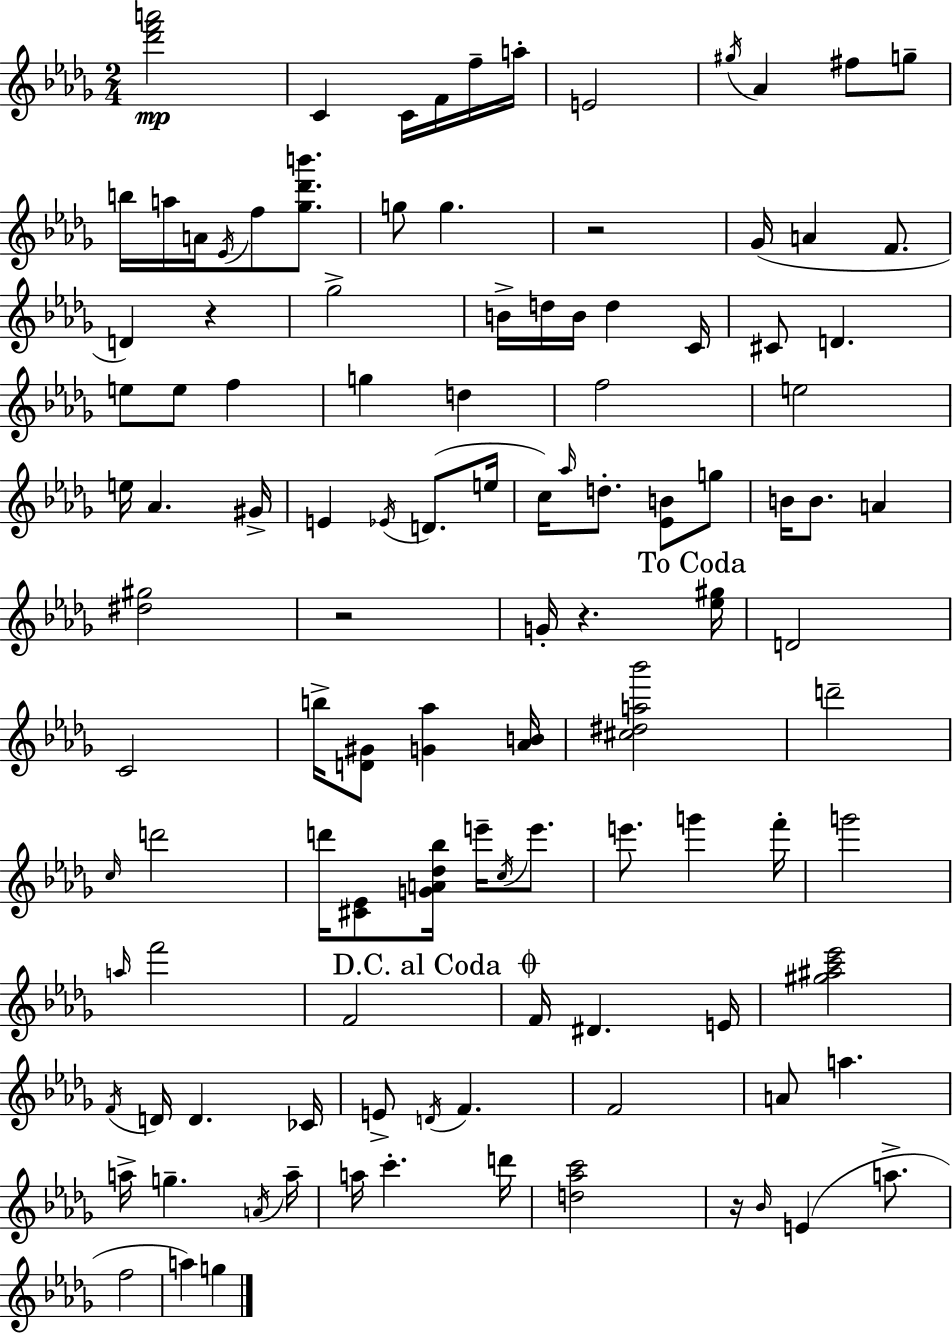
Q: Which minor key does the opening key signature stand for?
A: Bb minor